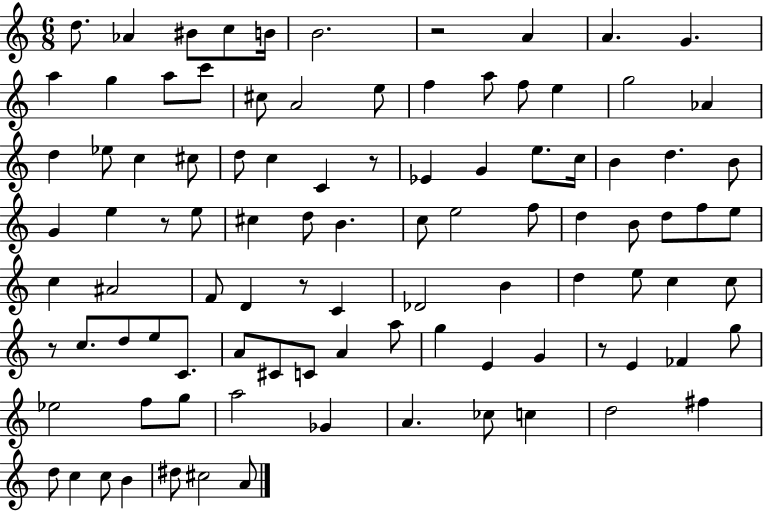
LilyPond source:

{
  \clef treble
  \numericTimeSignature
  \time 6/8
  \key c \major
  d''8. aes'4 bis'8 c''8 b'16 | b'2. | r2 a'4 | a'4. g'4. | \break a''4 g''4 a''8 c'''8 | cis''8 a'2 e''8 | f''4 a''8 f''8 e''4 | g''2 aes'4 | \break d''4 ees''8 c''4 cis''8 | d''8 c''4 c'4 r8 | ees'4 g'4 e''8. c''16 | b'4 d''4. b'8 | \break g'4 e''4 r8 e''8 | cis''4 d''8 b'4. | c''8 e''2 f''8 | d''4 b'8 d''8 f''8 e''8 | \break c''4 ais'2 | f'8 d'4 r8 c'4 | des'2 b'4 | d''4 e''8 c''4 c''8 | \break r8 c''8. d''8 e''8 c'8. | a'8 cis'8 c'8 a'4 a''8 | g''4 e'4 g'4 | r8 e'4 fes'4 g''8 | \break ees''2 f''8 g''8 | a''2 ges'4 | a'4. ces''8 c''4 | d''2 fis''4 | \break d''8 c''4 c''8 b'4 | dis''8 cis''2 a'8 | \bar "|."
}